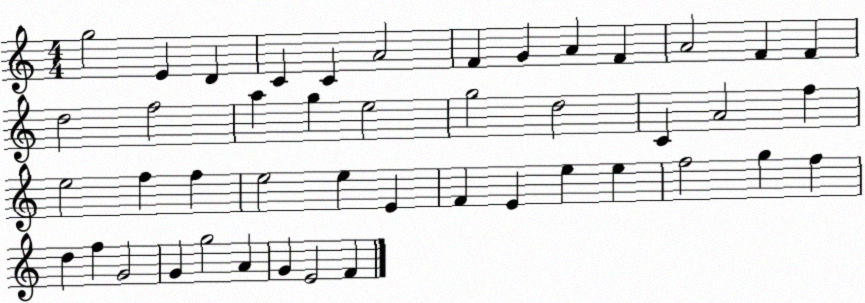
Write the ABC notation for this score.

X:1
T:
M:4/4
L:1/8
K:C
g4 E2 D2 | C2 C2 A4 | F2 G2 A2 F2 | A4 F2 F2 |
d4 f4 | a2 g2 e4 | g4 d4 | C2 A4 f2 |
e4 f2 f2 | e4 e2 E2 | F2 E2 e2 e2 | f4 g2 f2 |
d2 f2 G4 | G2 g4 A2 | G2 E4 F2 |]